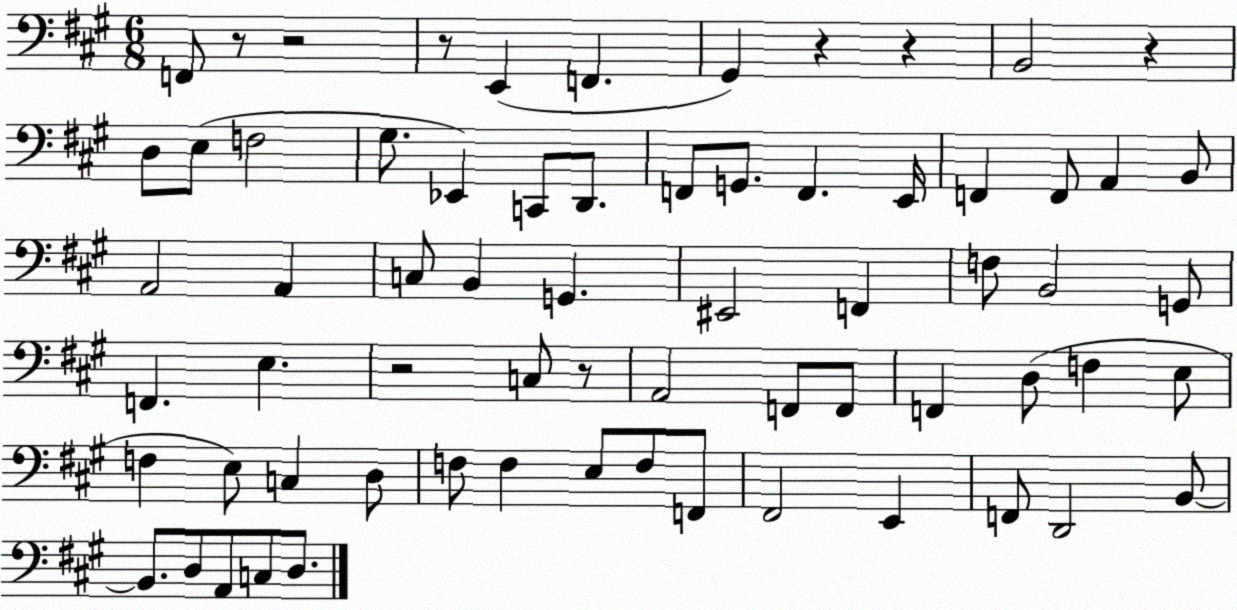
X:1
T:
M:6/8
L:1/8
K:A clef=bass
=F,, z z4 | z (E,,2 =F,,3 | G,,2) z2 z2 | B,,4 z2 |
D, (E, =F,4 | G,3/2 _E,,2) =C,, D,,3/2 | =F,, =G,,3/2 =F,,3 E,,/2 | =F,,2 =F,, A,,2 B,, |
A,,4 A,,2 | =C, B,,2 =G,,3 | ^E,,4 =F,,2 | =F, B,,4 =G,, |
=F,,3 E,3 | z4 =C, z | A,,4 =F,, =F,, | =F,,2 (D, =F,2 E, |
=F,2 E,) =C,2 D, | =F, =F,2 E, =F, =F,, | F,,4 E,,2 | =F,, D,,4 B,,- |
B,,3/2 D, A,, =C, D,3/2 |]